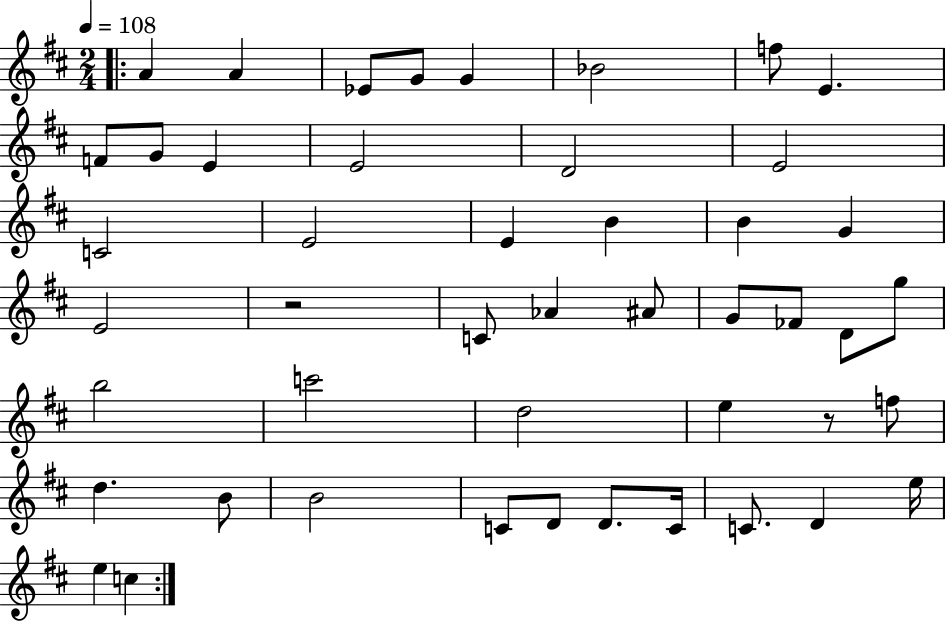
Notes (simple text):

A4/q A4/q Eb4/e G4/e G4/q Bb4/h F5/e E4/q. F4/e G4/e E4/q E4/h D4/h E4/h C4/h E4/h E4/q B4/q B4/q G4/q E4/h R/h C4/e Ab4/q A#4/e G4/e Fb4/e D4/e G5/e B5/h C6/h D5/h E5/q R/e F5/e D5/q. B4/e B4/h C4/e D4/e D4/e. C4/s C4/e. D4/q E5/s E5/q C5/q